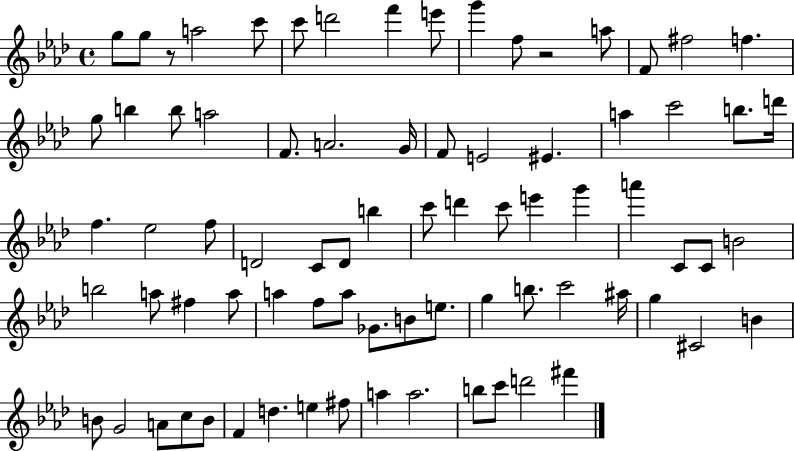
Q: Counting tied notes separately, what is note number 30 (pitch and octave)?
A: Eb5